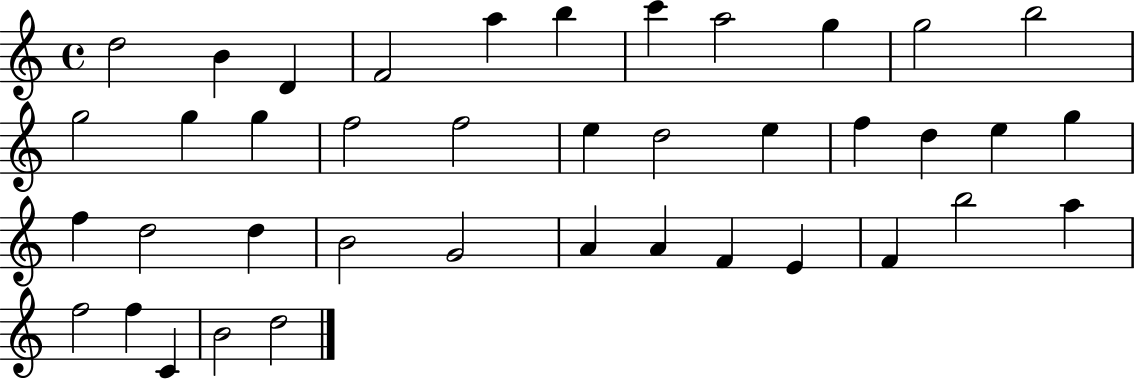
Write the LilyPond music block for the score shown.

{
  \clef treble
  \time 4/4
  \defaultTimeSignature
  \key c \major
  d''2 b'4 d'4 | f'2 a''4 b''4 | c'''4 a''2 g''4 | g''2 b''2 | \break g''2 g''4 g''4 | f''2 f''2 | e''4 d''2 e''4 | f''4 d''4 e''4 g''4 | \break f''4 d''2 d''4 | b'2 g'2 | a'4 a'4 f'4 e'4 | f'4 b''2 a''4 | \break f''2 f''4 c'4 | b'2 d''2 | \bar "|."
}